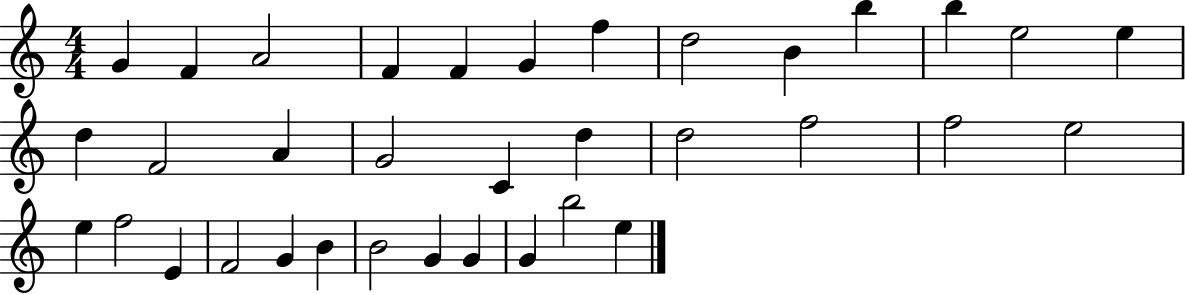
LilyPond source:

{
  \clef treble
  \numericTimeSignature
  \time 4/4
  \key c \major
  g'4 f'4 a'2 | f'4 f'4 g'4 f''4 | d''2 b'4 b''4 | b''4 e''2 e''4 | \break d''4 f'2 a'4 | g'2 c'4 d''4 | d''2 f''2 | f''2 e''2 | \break e''4 f''2 e'4 | f'2 g'4 b'4 | b'2 g'4 g'4 | g'4 b''2 e''4 | \break \bar "|."
}